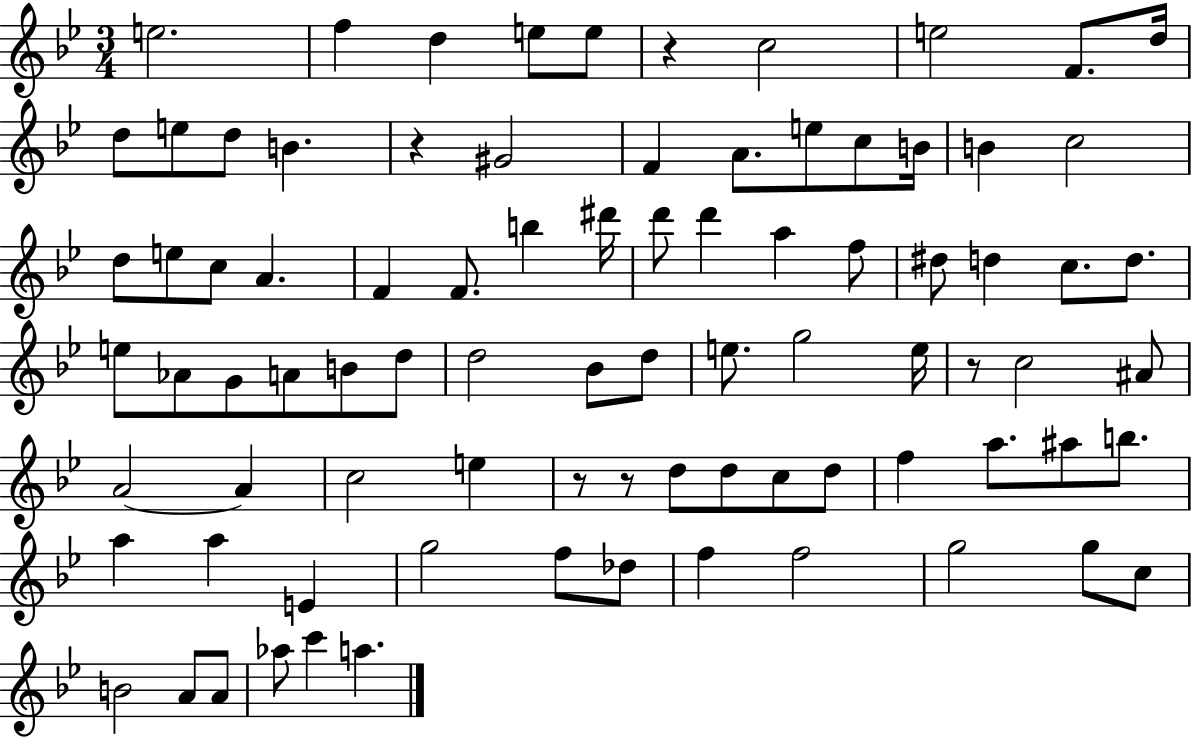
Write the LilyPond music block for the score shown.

{
  \clef treble
  \numericTimeSignature
  \time 3/4
  \key bes \major
  e''2. | f''4 d''4 e''8 e''8 | r4 c''2 | e''2 f'8. d''16 | \break d''8 e''8 d''8 b'4. | r4 gis'2 | f'4 a'8. e''8 c''8 b'16 | b'4 c''2 | \break d''8 e''8 c''8 a'4. | f'4 f'8. b''4 dis'''16 | d'''8 d'''4 a''4 f''8 | dis''8 d''4 c''8. d''8. | \break e''8 aes'8 g'8 a'8 b'8 d''8 | d''2 bes'8 d''8 | e''8. g''2 e''16 | r8 c''2 ais'8 | \break a'2~ a'4 | c''2 e''4 | r8 r8 d''8 d''8 c''8 d''8 | f''4 a''8. ais''8 b''8. | \break a''4 a''4 e'4 | g''2 f''8 des''8 | f''4 f''2 | g''2 g''8 c''8 | \break b'2 a'8 a'8 | aes''8 c'''4 a''4. | \bar "|."
}